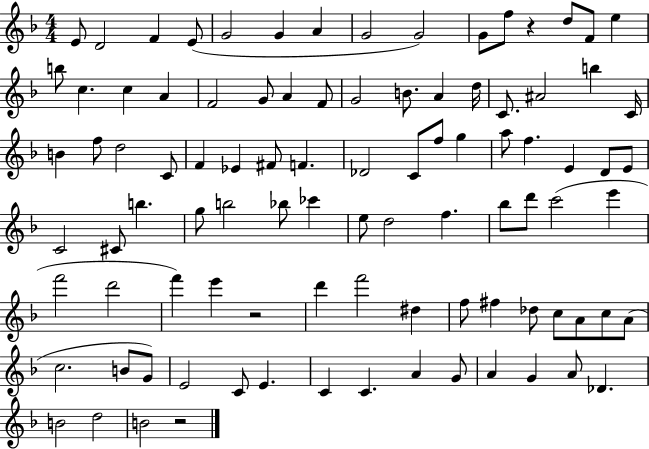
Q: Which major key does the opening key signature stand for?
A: F major